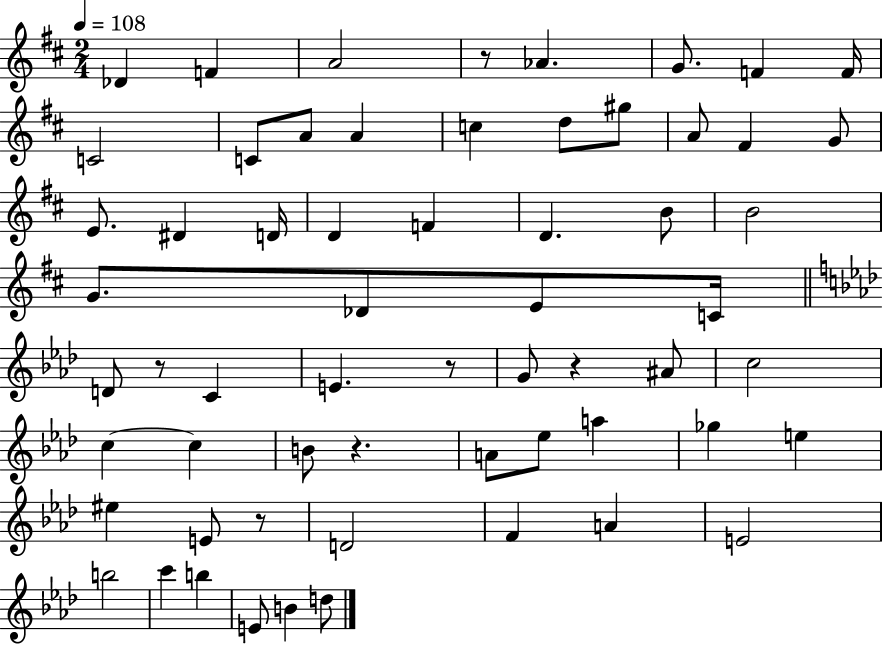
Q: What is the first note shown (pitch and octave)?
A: Db4